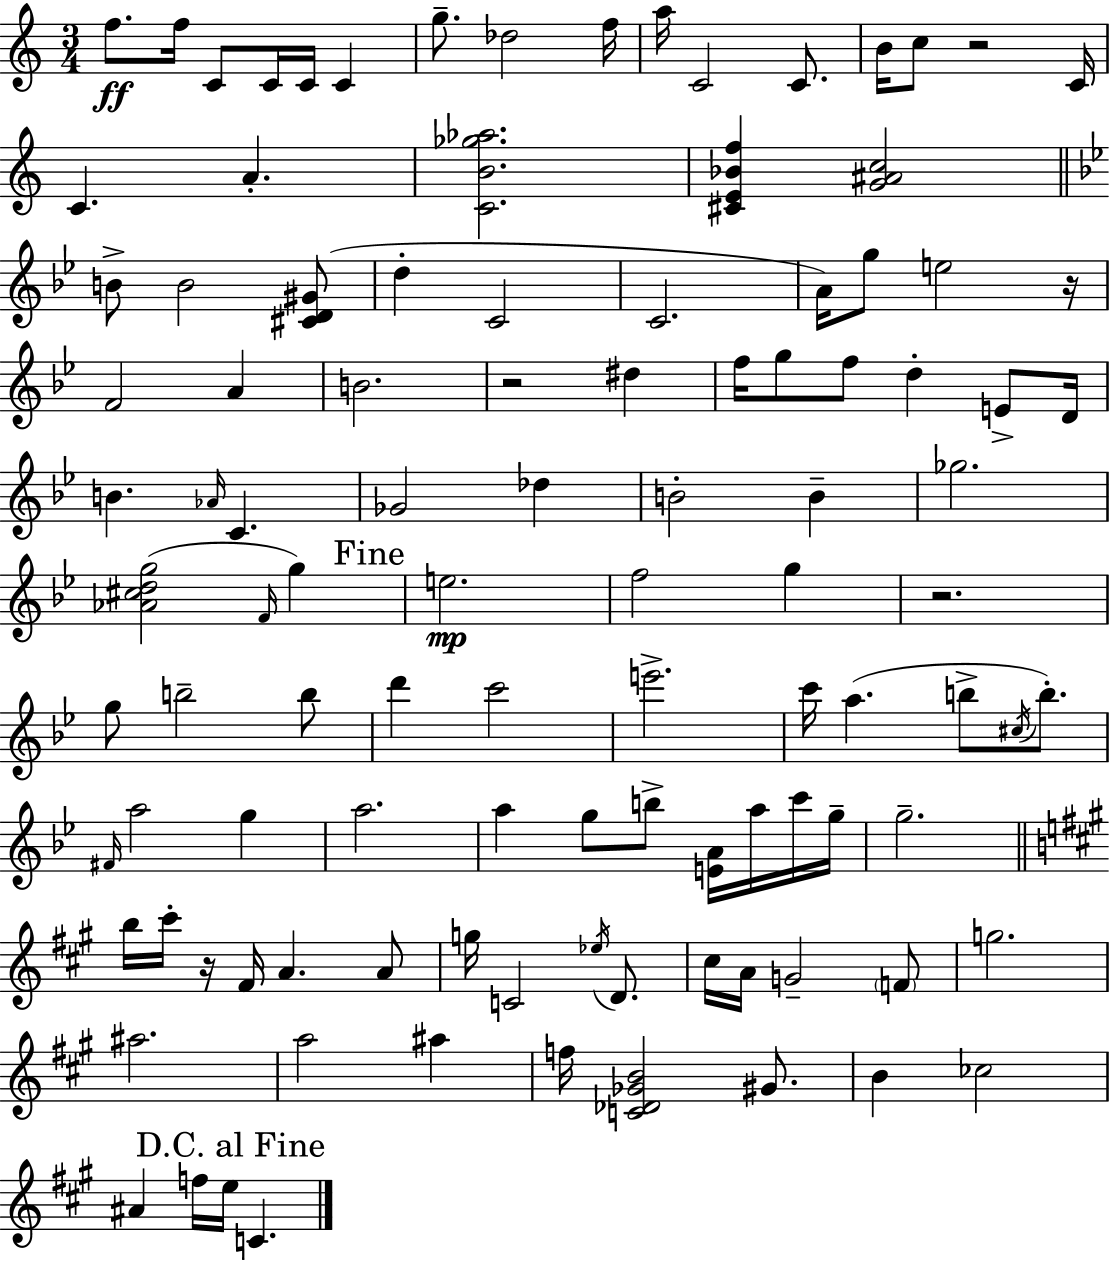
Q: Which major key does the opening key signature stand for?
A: C major